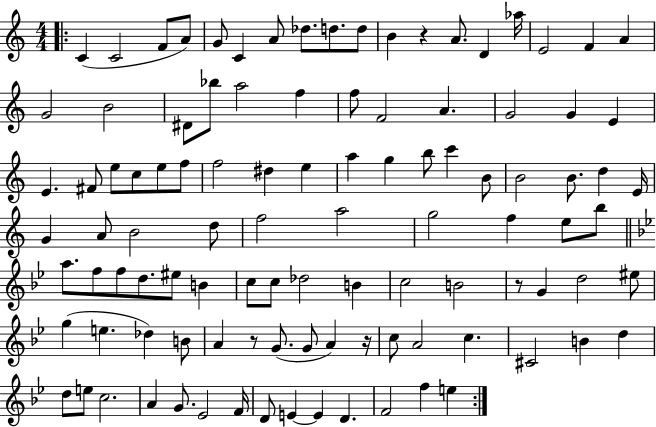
C4/q C4/h F4/e A4/e G4/e C4/q A4/e Db5/e. D5/e. D5/e B4/q R/q A4/e. D4/q Ab5/s E4/h F4/q A4/q G4/h B4/h D#4/e Bb5/e A5/h F5/q F5/e F4/h A4/q. G4/h G4/q E4/q E4/q. F#4/e E5/e C5/e E5/e F5/e F5/h D#5/q E5/q A5/q G5/q B5/e C6/q B4/e B4/h B4/e. D5/q E4/s G4/q A4/e B4/h D5/e F5/h A5/h G5/h F5/q E5/e B5/e A5/e. F5/e F5/e D5/e. E#5/e B4/q C5/e C5/e Db5/h B4/q C5/h B4/h R/e G4/q D5/h E#5/e G5/q E5/q. Db5/q B4/e A4/q R/e G4/e. G4/e A4/q R/s C5/e A4/h C5/q. C#4/h B4/q D5/q D5/e E5/e C5/h. A4/q G4/e. Eb4/h F4/s D4/e E4/q E4/q D4/q. F4/h F5/q E5/q